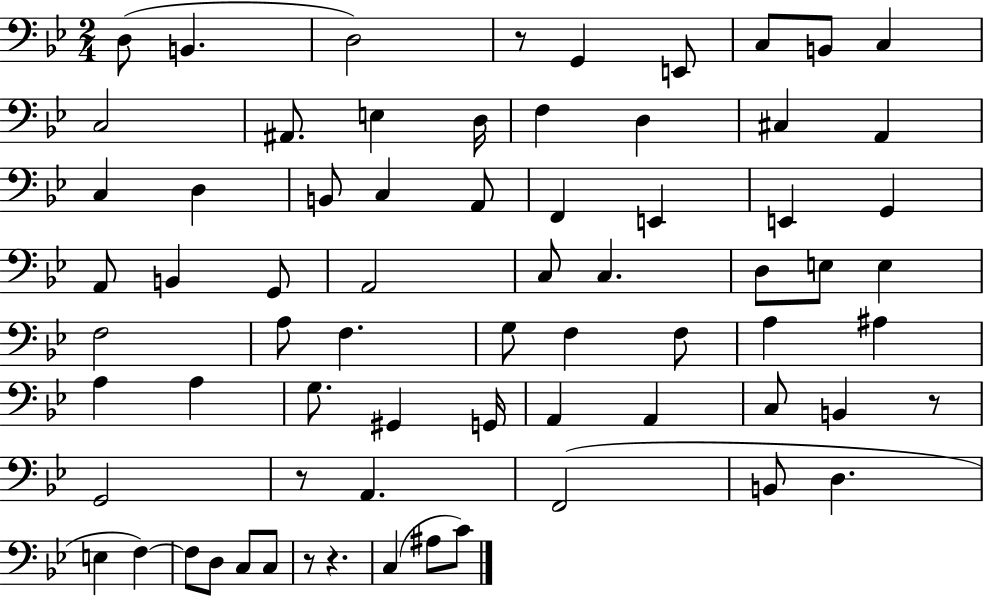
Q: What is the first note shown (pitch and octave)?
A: D3